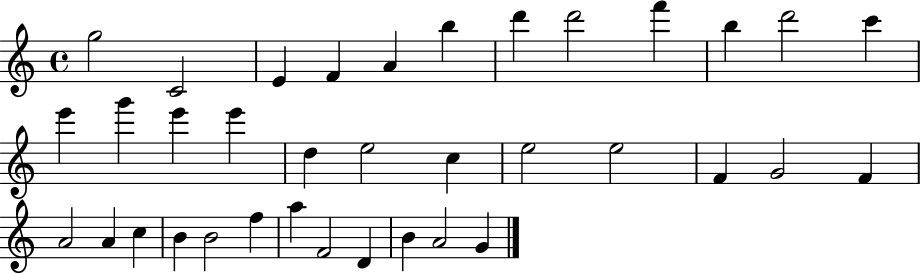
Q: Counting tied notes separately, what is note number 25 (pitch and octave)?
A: A4